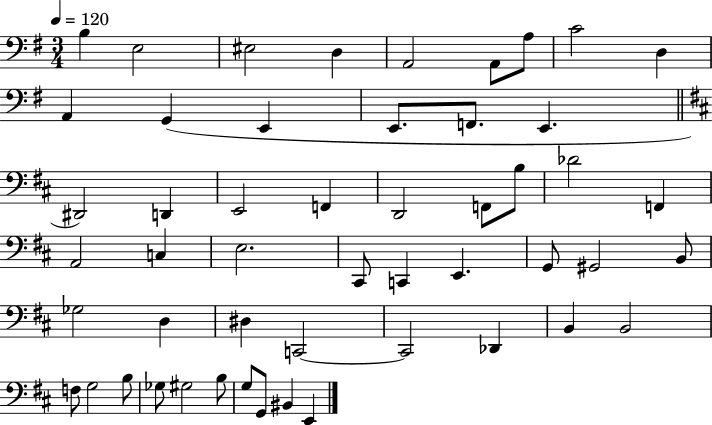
{
  \clef bass
  \numericTimeSignature
  \time 3/4
  \key g \major
  \tempo 4 = 120
  b4 e2 | eis2 d4 | a,2 a,8 a8 | c'2 d4 | \break a,4 g,4( e,4 | e,8. f,8. e,4. | \bar "||" \break \key d \major dis,2) d,4 | e,2 f,4 | d,2 f,8 b8 | des'2 f,4 | \break a,2 c4 | e2. | cis,8 c,4 e,4. | g,8 gis,2 b,8 | \break ges2 d4 | dis4 c,2~ | c,2 des,4 | b,4 b,2 | \break f8 g2 b8 | ges8 gis2 b8 | g8 g,8 bis,4 e,4 | \bar "|."
}